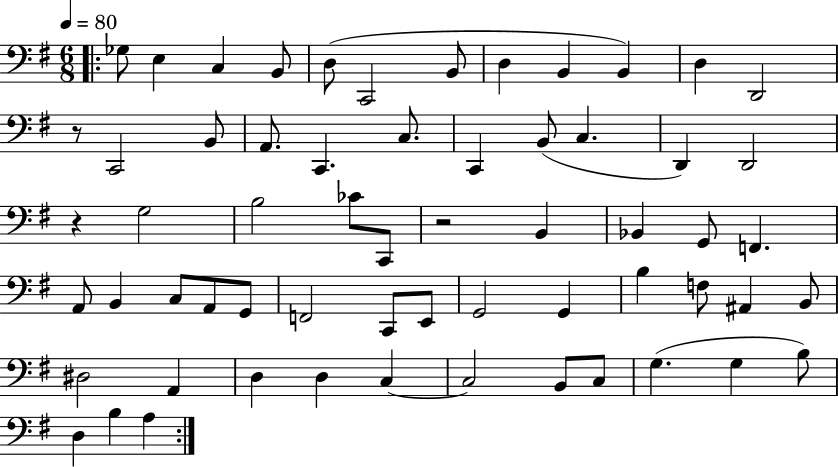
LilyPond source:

{
  \clef bass
  \numericTimeSignature
  \time 6/8
  \key g \major
  \tempo 4 = 80
  \repeat volta 2 { \bar ".|:" ges8 e4 c4 b,8 | d8( c,2 b,8 | d4 b,4 b,4) | d4 d,2 | \break r8 c,2 b,8 | a,8. c,4. c8. | c,4 b,8( c4. | d,4) d,2 | \break r4 g2 | b2 ces'8 c,8 | r2 b,4 | bes,4 g,8 f,4. | \break a,8 b,4 c8 a,8 g,8 | f,2 c,8 e,8 | g,2 g,4 | b4 f8 ais,4 b,8 | \break dis2 a,4 | d4 d4 c4~ | c2 b,8 c8 | g4.( g4 b8) | \break d4 b4 a4 | }
}